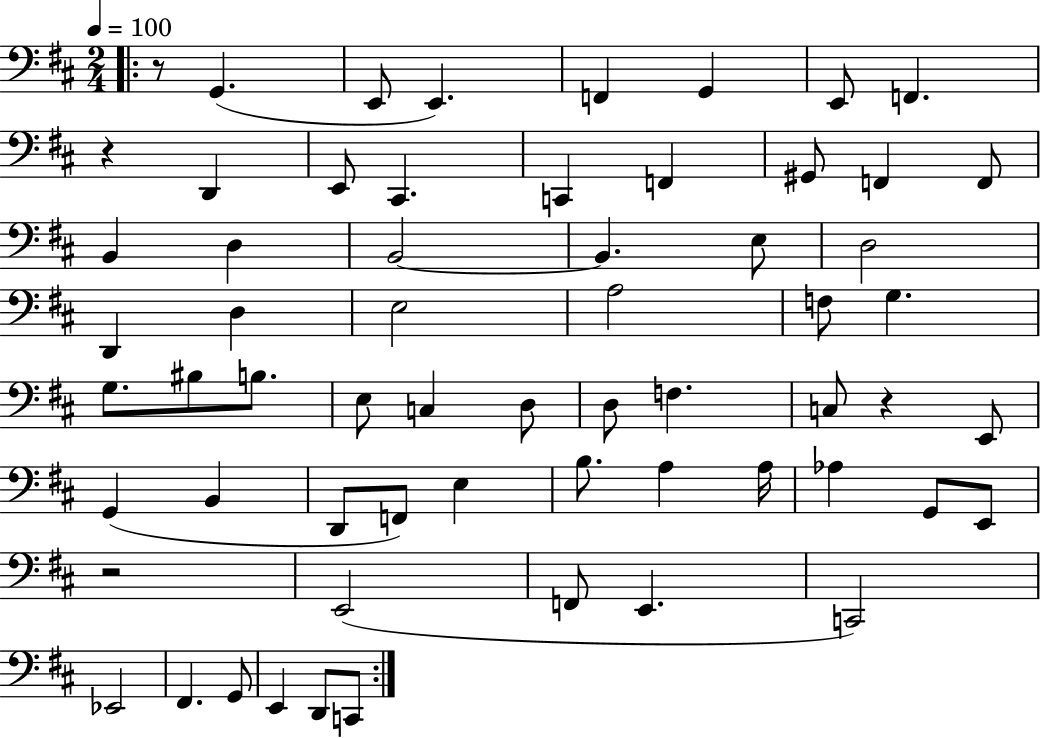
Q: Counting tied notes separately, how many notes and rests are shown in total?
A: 62